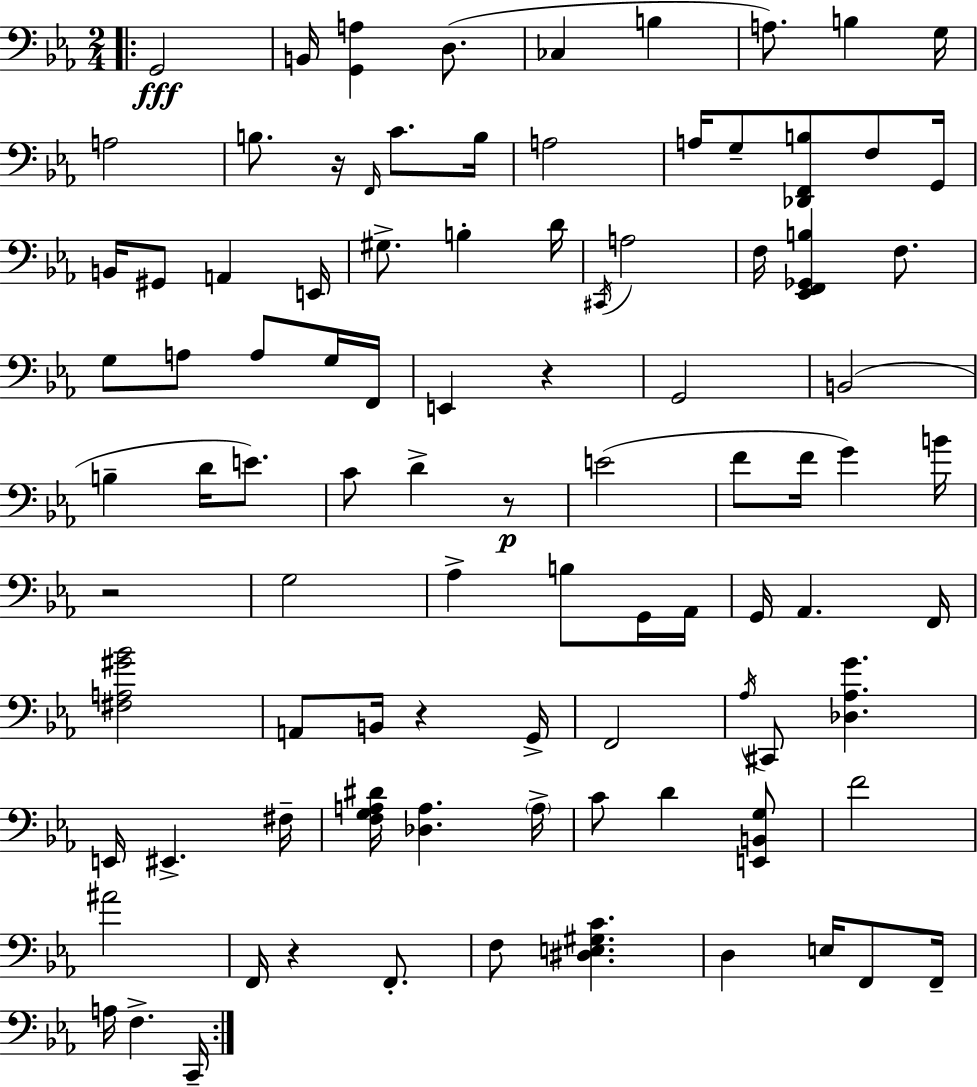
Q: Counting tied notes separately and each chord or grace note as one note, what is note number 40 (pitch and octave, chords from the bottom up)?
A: B2